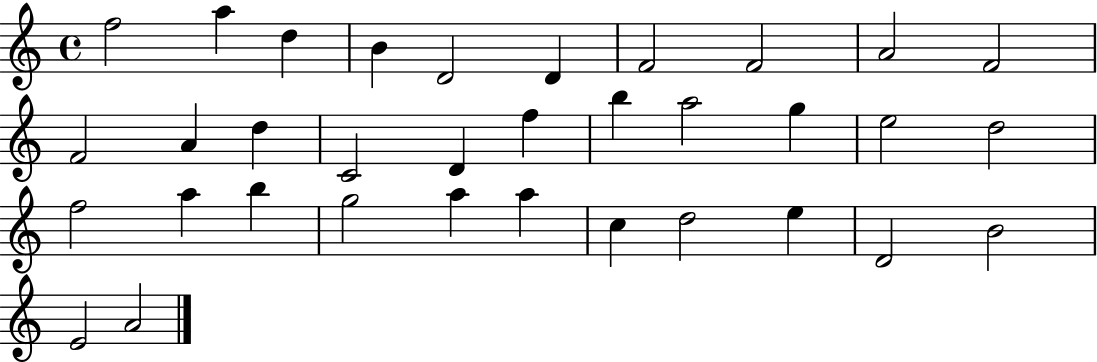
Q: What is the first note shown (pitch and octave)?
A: F5